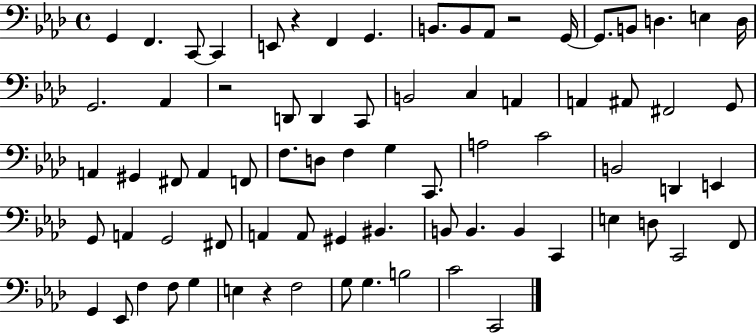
{
  \clef bass
  \time 4/4
  \defaultTimeSignature
  \key aes \major
  g,4 f,4. c,8~ c,4 | e,8 r4 f,4 g,4. | b,8. b,8 aes,8 r2 g,16~ | g,8. b,8 d4. e4 d16 | \break g,2. aes,4 | r2 d,8 d,4 c,8 | b,2 c4 a,4 | a,4 ais,8 fis,2 g,8 | \break a,4 gis,4 fis,8 a,4 f,8 | f8. d8 f4 g4 c,8. | a2 c'2 | b,2 d,4 e,4 | \break g,8 a,4 g,2 fis,8 | a,4 a,8 gis,4 bis,4. | b,8 b,4. b,4 c,4 | e4 d8 c,2 f,8 | \break g,4 ees,8 f4 f8 g4 | e4 r4 f2 | g8 g4. b2 | c'2 c,2 | \break \bar "|."
}